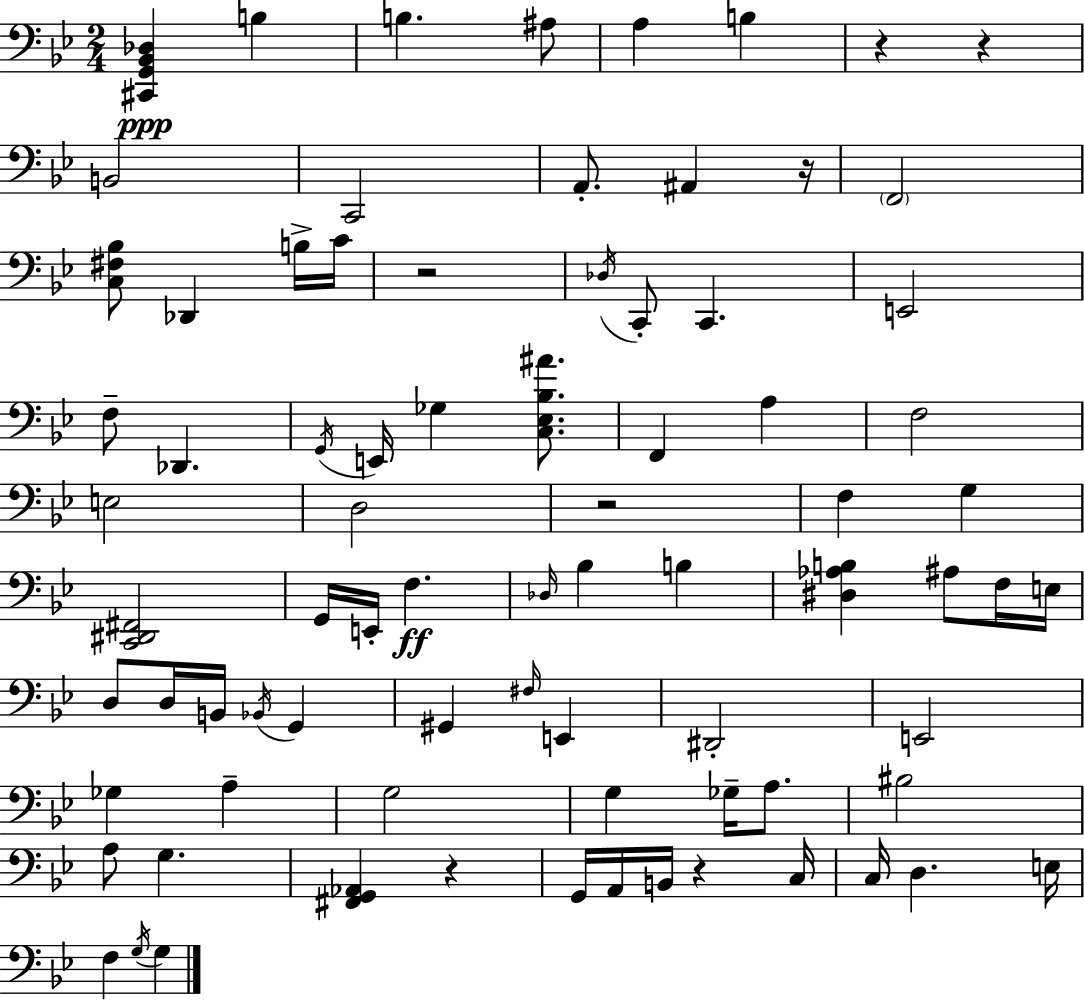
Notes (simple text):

[C#2,G2,Bb2,Db3]/q B3/q B3/q. A#3/e A3/q B3/q R/q R/q B2/h C2/h A2/e. A#2/q R/s F2/h [C3,F#3,Bb3]/e Db2/q B3/s C4/s R/h {Db3/s} C2/e C2/q. E2/h F3/e Db2/q. {G2/s} E2/s Gb3/q [C3,Eb3,Bb3,A#4]/e. F2/q A3/q F3/h E3/h D3/h R/h F3/q G3/q [C2,D#2,F#2]/h G2/s E2/s F3/q. {Db3/s} Bb3/q B3/q [D#3,Ab3,B3]/q A#3/e F3/s E3/s D3/e D3/s B2/s {Bb2/s} G2/q G#2/q {F#3/s} E2/q D#2/h E2/h Gb3/q A3/q G3/h G3/q Gb3/s A3/e. B#3/h A3/e G3/q. [F#2,G2,Ab2]/q R/q G2/s A2/s B2/s R/q C3/s C3/s D3/q. E3/s F3/q {G3/s} G3/q